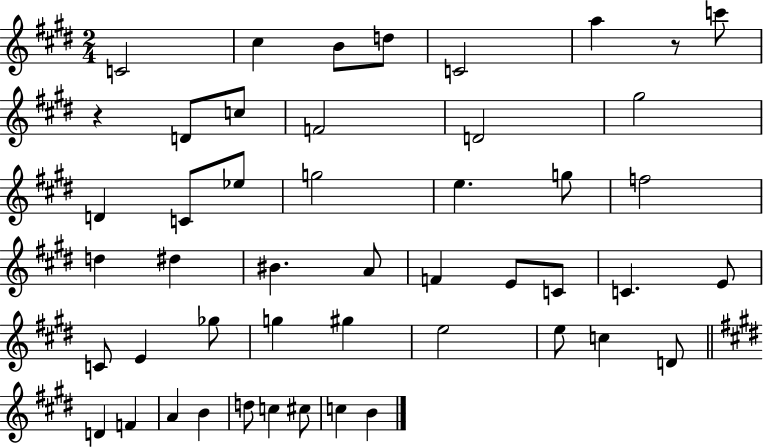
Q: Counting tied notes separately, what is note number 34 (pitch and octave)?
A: E5